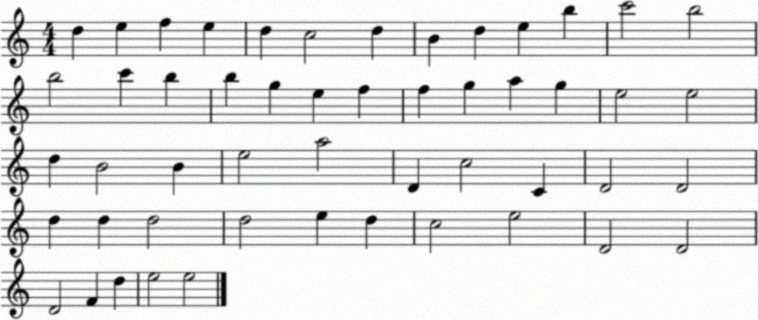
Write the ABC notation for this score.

X:1
T:
M:4/4
L:1/8
K:C
d2 e2 f2 e2 | d2 c4 d2 | B2 d2 e2 b2 | c'4 b4 |
b4 c'2 b2 | b2 g2 e2 f2 | f2 g2 a2 g2 | e4 e4 |
d2 B4 B2 | e4 a4 | D2 c4 C2 | D4 D4 |
d2 d2 d4 | d4 e2 d2 | c4 e4 | D4 D4 |
D4 F2 d2 | e4 e4 |]